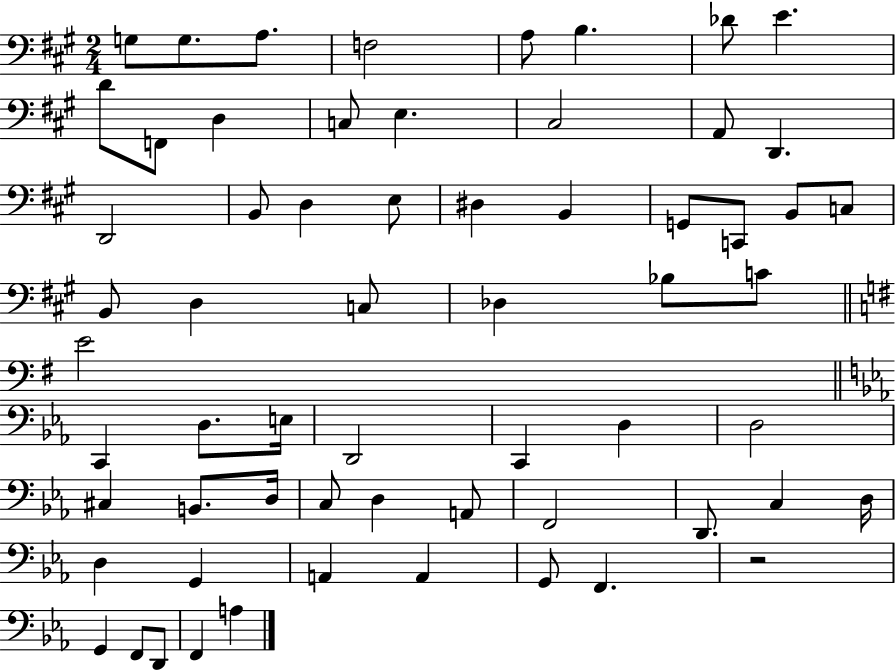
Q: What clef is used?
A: bass